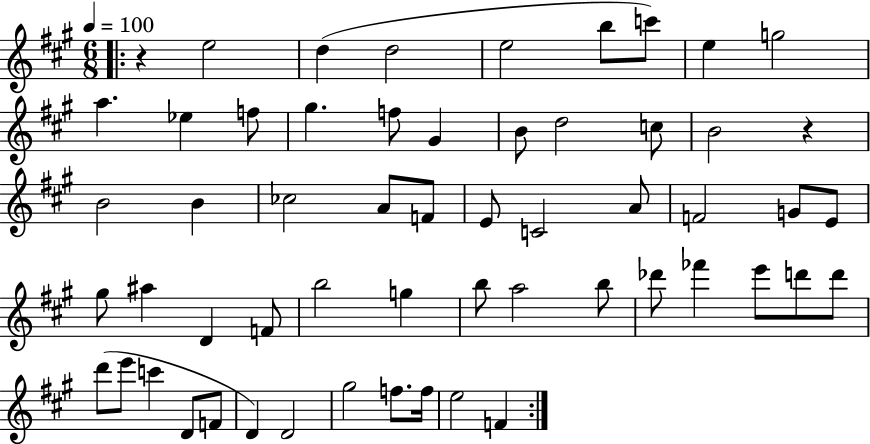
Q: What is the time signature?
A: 6/8